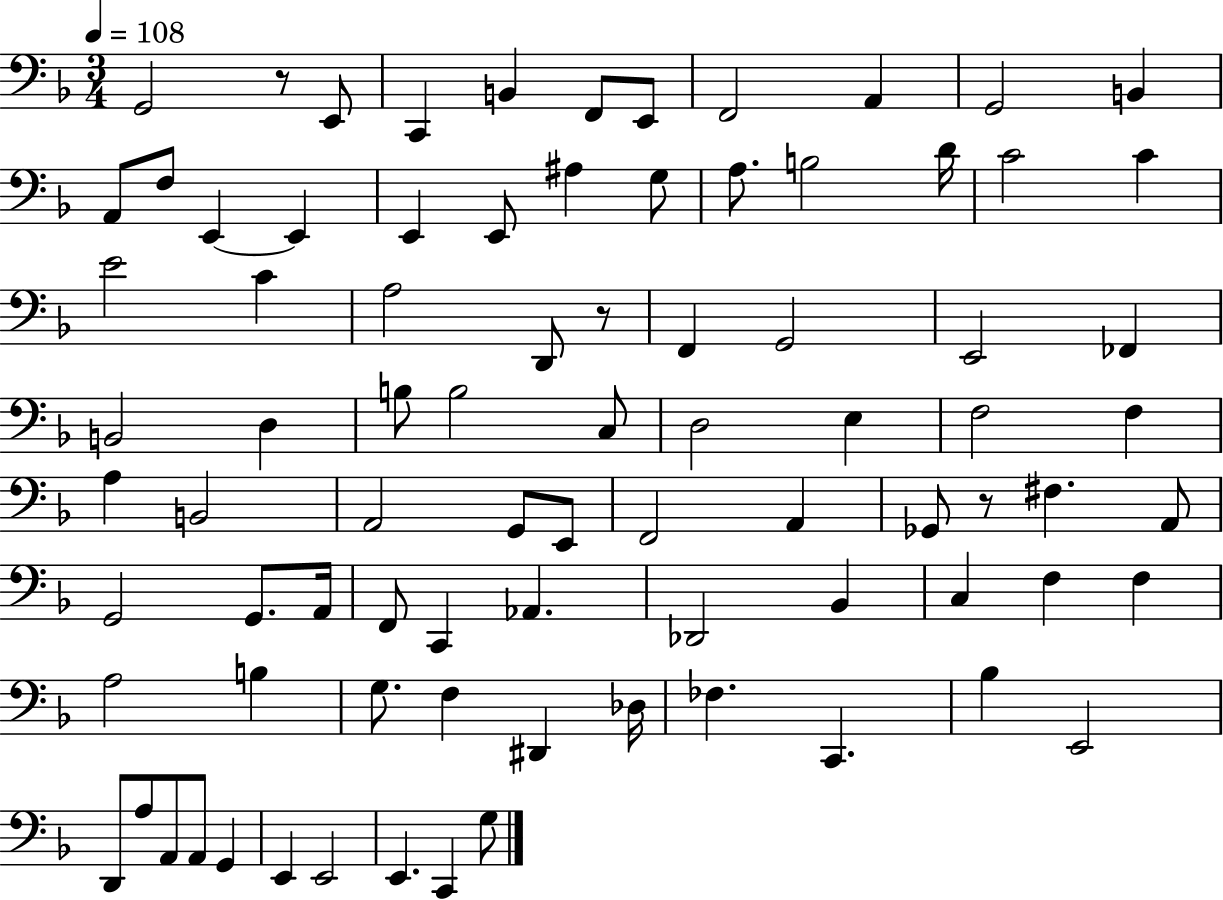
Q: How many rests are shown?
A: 3